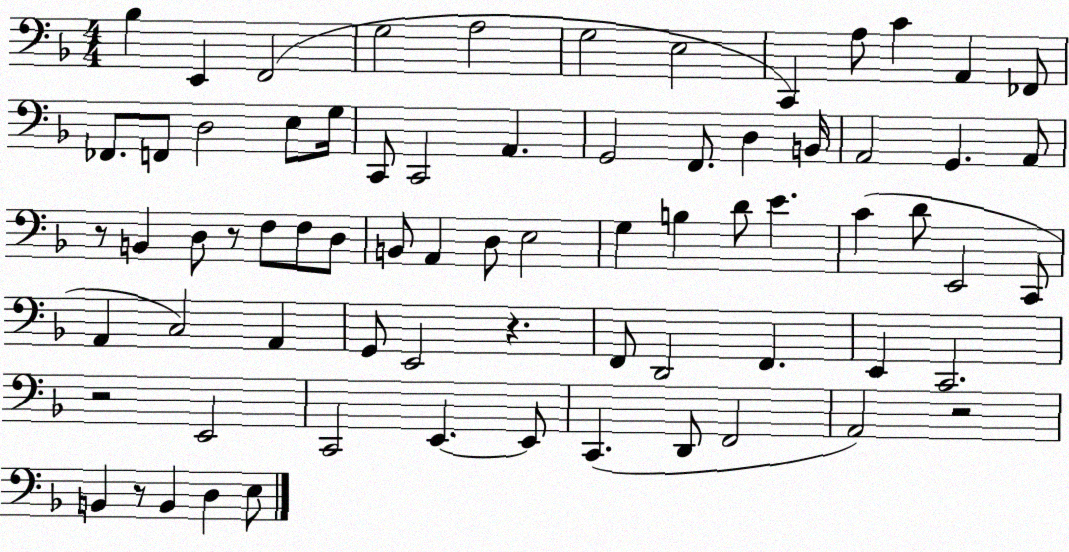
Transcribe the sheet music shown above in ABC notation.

X:1
T:
M:4/4
L:1/8
K:F clef=bass
B,2 E,,2 (F,,4 | G,4 A,4 | G,4 E,4 | C,,2) A, C2 A,,2 _F,, |
_F,,3/2 =F,, D,4 E, G,/2 | C,, C,,4 A,,3 | G,,4 F,,3/2 D,2 =B,,/2 | A,,4 G,,3 A,, |
z =B,,2 D, z F, F, D, | =B,, A,,2 D, E,4 | G,2 =B,2 D E3 | (C2 D E,,4 C,, |
A,,2 C,4) A,,2 | G,, E,,4 z3 | F,, D,,4 F,,3 | E,,2 C,,6 |
z4 E,,4 | C,,4 E,,3- E,, | (C,,3 D,, F,,4 | A,,4) z4 |
=B,,2 z =B,,2 D,2 E, |]